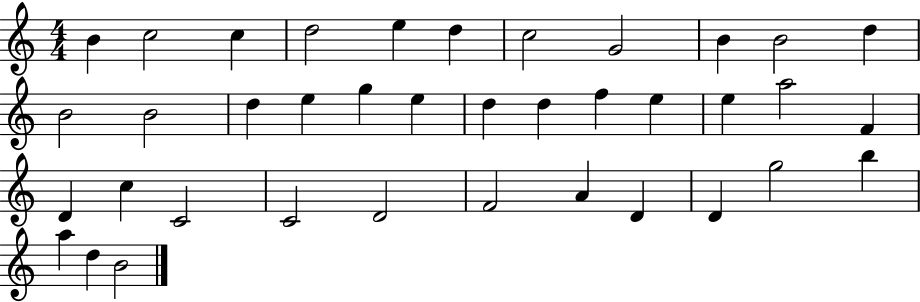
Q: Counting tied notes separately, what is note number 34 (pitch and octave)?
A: G5